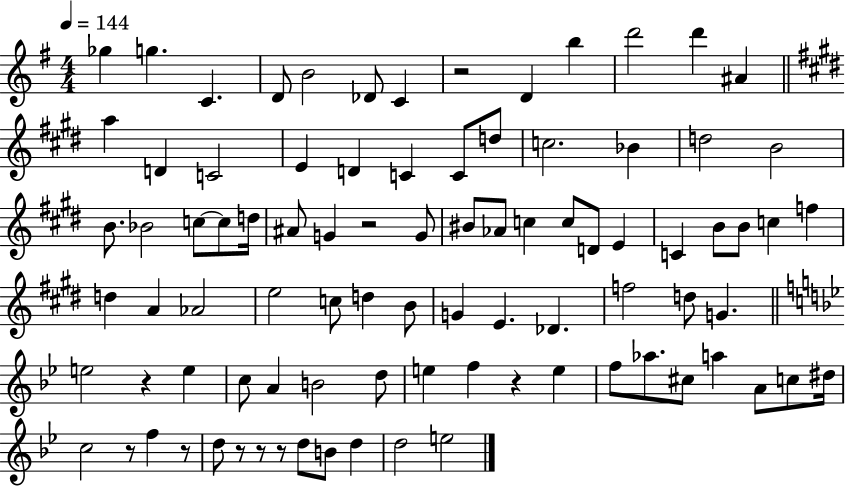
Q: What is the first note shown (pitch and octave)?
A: Gb5